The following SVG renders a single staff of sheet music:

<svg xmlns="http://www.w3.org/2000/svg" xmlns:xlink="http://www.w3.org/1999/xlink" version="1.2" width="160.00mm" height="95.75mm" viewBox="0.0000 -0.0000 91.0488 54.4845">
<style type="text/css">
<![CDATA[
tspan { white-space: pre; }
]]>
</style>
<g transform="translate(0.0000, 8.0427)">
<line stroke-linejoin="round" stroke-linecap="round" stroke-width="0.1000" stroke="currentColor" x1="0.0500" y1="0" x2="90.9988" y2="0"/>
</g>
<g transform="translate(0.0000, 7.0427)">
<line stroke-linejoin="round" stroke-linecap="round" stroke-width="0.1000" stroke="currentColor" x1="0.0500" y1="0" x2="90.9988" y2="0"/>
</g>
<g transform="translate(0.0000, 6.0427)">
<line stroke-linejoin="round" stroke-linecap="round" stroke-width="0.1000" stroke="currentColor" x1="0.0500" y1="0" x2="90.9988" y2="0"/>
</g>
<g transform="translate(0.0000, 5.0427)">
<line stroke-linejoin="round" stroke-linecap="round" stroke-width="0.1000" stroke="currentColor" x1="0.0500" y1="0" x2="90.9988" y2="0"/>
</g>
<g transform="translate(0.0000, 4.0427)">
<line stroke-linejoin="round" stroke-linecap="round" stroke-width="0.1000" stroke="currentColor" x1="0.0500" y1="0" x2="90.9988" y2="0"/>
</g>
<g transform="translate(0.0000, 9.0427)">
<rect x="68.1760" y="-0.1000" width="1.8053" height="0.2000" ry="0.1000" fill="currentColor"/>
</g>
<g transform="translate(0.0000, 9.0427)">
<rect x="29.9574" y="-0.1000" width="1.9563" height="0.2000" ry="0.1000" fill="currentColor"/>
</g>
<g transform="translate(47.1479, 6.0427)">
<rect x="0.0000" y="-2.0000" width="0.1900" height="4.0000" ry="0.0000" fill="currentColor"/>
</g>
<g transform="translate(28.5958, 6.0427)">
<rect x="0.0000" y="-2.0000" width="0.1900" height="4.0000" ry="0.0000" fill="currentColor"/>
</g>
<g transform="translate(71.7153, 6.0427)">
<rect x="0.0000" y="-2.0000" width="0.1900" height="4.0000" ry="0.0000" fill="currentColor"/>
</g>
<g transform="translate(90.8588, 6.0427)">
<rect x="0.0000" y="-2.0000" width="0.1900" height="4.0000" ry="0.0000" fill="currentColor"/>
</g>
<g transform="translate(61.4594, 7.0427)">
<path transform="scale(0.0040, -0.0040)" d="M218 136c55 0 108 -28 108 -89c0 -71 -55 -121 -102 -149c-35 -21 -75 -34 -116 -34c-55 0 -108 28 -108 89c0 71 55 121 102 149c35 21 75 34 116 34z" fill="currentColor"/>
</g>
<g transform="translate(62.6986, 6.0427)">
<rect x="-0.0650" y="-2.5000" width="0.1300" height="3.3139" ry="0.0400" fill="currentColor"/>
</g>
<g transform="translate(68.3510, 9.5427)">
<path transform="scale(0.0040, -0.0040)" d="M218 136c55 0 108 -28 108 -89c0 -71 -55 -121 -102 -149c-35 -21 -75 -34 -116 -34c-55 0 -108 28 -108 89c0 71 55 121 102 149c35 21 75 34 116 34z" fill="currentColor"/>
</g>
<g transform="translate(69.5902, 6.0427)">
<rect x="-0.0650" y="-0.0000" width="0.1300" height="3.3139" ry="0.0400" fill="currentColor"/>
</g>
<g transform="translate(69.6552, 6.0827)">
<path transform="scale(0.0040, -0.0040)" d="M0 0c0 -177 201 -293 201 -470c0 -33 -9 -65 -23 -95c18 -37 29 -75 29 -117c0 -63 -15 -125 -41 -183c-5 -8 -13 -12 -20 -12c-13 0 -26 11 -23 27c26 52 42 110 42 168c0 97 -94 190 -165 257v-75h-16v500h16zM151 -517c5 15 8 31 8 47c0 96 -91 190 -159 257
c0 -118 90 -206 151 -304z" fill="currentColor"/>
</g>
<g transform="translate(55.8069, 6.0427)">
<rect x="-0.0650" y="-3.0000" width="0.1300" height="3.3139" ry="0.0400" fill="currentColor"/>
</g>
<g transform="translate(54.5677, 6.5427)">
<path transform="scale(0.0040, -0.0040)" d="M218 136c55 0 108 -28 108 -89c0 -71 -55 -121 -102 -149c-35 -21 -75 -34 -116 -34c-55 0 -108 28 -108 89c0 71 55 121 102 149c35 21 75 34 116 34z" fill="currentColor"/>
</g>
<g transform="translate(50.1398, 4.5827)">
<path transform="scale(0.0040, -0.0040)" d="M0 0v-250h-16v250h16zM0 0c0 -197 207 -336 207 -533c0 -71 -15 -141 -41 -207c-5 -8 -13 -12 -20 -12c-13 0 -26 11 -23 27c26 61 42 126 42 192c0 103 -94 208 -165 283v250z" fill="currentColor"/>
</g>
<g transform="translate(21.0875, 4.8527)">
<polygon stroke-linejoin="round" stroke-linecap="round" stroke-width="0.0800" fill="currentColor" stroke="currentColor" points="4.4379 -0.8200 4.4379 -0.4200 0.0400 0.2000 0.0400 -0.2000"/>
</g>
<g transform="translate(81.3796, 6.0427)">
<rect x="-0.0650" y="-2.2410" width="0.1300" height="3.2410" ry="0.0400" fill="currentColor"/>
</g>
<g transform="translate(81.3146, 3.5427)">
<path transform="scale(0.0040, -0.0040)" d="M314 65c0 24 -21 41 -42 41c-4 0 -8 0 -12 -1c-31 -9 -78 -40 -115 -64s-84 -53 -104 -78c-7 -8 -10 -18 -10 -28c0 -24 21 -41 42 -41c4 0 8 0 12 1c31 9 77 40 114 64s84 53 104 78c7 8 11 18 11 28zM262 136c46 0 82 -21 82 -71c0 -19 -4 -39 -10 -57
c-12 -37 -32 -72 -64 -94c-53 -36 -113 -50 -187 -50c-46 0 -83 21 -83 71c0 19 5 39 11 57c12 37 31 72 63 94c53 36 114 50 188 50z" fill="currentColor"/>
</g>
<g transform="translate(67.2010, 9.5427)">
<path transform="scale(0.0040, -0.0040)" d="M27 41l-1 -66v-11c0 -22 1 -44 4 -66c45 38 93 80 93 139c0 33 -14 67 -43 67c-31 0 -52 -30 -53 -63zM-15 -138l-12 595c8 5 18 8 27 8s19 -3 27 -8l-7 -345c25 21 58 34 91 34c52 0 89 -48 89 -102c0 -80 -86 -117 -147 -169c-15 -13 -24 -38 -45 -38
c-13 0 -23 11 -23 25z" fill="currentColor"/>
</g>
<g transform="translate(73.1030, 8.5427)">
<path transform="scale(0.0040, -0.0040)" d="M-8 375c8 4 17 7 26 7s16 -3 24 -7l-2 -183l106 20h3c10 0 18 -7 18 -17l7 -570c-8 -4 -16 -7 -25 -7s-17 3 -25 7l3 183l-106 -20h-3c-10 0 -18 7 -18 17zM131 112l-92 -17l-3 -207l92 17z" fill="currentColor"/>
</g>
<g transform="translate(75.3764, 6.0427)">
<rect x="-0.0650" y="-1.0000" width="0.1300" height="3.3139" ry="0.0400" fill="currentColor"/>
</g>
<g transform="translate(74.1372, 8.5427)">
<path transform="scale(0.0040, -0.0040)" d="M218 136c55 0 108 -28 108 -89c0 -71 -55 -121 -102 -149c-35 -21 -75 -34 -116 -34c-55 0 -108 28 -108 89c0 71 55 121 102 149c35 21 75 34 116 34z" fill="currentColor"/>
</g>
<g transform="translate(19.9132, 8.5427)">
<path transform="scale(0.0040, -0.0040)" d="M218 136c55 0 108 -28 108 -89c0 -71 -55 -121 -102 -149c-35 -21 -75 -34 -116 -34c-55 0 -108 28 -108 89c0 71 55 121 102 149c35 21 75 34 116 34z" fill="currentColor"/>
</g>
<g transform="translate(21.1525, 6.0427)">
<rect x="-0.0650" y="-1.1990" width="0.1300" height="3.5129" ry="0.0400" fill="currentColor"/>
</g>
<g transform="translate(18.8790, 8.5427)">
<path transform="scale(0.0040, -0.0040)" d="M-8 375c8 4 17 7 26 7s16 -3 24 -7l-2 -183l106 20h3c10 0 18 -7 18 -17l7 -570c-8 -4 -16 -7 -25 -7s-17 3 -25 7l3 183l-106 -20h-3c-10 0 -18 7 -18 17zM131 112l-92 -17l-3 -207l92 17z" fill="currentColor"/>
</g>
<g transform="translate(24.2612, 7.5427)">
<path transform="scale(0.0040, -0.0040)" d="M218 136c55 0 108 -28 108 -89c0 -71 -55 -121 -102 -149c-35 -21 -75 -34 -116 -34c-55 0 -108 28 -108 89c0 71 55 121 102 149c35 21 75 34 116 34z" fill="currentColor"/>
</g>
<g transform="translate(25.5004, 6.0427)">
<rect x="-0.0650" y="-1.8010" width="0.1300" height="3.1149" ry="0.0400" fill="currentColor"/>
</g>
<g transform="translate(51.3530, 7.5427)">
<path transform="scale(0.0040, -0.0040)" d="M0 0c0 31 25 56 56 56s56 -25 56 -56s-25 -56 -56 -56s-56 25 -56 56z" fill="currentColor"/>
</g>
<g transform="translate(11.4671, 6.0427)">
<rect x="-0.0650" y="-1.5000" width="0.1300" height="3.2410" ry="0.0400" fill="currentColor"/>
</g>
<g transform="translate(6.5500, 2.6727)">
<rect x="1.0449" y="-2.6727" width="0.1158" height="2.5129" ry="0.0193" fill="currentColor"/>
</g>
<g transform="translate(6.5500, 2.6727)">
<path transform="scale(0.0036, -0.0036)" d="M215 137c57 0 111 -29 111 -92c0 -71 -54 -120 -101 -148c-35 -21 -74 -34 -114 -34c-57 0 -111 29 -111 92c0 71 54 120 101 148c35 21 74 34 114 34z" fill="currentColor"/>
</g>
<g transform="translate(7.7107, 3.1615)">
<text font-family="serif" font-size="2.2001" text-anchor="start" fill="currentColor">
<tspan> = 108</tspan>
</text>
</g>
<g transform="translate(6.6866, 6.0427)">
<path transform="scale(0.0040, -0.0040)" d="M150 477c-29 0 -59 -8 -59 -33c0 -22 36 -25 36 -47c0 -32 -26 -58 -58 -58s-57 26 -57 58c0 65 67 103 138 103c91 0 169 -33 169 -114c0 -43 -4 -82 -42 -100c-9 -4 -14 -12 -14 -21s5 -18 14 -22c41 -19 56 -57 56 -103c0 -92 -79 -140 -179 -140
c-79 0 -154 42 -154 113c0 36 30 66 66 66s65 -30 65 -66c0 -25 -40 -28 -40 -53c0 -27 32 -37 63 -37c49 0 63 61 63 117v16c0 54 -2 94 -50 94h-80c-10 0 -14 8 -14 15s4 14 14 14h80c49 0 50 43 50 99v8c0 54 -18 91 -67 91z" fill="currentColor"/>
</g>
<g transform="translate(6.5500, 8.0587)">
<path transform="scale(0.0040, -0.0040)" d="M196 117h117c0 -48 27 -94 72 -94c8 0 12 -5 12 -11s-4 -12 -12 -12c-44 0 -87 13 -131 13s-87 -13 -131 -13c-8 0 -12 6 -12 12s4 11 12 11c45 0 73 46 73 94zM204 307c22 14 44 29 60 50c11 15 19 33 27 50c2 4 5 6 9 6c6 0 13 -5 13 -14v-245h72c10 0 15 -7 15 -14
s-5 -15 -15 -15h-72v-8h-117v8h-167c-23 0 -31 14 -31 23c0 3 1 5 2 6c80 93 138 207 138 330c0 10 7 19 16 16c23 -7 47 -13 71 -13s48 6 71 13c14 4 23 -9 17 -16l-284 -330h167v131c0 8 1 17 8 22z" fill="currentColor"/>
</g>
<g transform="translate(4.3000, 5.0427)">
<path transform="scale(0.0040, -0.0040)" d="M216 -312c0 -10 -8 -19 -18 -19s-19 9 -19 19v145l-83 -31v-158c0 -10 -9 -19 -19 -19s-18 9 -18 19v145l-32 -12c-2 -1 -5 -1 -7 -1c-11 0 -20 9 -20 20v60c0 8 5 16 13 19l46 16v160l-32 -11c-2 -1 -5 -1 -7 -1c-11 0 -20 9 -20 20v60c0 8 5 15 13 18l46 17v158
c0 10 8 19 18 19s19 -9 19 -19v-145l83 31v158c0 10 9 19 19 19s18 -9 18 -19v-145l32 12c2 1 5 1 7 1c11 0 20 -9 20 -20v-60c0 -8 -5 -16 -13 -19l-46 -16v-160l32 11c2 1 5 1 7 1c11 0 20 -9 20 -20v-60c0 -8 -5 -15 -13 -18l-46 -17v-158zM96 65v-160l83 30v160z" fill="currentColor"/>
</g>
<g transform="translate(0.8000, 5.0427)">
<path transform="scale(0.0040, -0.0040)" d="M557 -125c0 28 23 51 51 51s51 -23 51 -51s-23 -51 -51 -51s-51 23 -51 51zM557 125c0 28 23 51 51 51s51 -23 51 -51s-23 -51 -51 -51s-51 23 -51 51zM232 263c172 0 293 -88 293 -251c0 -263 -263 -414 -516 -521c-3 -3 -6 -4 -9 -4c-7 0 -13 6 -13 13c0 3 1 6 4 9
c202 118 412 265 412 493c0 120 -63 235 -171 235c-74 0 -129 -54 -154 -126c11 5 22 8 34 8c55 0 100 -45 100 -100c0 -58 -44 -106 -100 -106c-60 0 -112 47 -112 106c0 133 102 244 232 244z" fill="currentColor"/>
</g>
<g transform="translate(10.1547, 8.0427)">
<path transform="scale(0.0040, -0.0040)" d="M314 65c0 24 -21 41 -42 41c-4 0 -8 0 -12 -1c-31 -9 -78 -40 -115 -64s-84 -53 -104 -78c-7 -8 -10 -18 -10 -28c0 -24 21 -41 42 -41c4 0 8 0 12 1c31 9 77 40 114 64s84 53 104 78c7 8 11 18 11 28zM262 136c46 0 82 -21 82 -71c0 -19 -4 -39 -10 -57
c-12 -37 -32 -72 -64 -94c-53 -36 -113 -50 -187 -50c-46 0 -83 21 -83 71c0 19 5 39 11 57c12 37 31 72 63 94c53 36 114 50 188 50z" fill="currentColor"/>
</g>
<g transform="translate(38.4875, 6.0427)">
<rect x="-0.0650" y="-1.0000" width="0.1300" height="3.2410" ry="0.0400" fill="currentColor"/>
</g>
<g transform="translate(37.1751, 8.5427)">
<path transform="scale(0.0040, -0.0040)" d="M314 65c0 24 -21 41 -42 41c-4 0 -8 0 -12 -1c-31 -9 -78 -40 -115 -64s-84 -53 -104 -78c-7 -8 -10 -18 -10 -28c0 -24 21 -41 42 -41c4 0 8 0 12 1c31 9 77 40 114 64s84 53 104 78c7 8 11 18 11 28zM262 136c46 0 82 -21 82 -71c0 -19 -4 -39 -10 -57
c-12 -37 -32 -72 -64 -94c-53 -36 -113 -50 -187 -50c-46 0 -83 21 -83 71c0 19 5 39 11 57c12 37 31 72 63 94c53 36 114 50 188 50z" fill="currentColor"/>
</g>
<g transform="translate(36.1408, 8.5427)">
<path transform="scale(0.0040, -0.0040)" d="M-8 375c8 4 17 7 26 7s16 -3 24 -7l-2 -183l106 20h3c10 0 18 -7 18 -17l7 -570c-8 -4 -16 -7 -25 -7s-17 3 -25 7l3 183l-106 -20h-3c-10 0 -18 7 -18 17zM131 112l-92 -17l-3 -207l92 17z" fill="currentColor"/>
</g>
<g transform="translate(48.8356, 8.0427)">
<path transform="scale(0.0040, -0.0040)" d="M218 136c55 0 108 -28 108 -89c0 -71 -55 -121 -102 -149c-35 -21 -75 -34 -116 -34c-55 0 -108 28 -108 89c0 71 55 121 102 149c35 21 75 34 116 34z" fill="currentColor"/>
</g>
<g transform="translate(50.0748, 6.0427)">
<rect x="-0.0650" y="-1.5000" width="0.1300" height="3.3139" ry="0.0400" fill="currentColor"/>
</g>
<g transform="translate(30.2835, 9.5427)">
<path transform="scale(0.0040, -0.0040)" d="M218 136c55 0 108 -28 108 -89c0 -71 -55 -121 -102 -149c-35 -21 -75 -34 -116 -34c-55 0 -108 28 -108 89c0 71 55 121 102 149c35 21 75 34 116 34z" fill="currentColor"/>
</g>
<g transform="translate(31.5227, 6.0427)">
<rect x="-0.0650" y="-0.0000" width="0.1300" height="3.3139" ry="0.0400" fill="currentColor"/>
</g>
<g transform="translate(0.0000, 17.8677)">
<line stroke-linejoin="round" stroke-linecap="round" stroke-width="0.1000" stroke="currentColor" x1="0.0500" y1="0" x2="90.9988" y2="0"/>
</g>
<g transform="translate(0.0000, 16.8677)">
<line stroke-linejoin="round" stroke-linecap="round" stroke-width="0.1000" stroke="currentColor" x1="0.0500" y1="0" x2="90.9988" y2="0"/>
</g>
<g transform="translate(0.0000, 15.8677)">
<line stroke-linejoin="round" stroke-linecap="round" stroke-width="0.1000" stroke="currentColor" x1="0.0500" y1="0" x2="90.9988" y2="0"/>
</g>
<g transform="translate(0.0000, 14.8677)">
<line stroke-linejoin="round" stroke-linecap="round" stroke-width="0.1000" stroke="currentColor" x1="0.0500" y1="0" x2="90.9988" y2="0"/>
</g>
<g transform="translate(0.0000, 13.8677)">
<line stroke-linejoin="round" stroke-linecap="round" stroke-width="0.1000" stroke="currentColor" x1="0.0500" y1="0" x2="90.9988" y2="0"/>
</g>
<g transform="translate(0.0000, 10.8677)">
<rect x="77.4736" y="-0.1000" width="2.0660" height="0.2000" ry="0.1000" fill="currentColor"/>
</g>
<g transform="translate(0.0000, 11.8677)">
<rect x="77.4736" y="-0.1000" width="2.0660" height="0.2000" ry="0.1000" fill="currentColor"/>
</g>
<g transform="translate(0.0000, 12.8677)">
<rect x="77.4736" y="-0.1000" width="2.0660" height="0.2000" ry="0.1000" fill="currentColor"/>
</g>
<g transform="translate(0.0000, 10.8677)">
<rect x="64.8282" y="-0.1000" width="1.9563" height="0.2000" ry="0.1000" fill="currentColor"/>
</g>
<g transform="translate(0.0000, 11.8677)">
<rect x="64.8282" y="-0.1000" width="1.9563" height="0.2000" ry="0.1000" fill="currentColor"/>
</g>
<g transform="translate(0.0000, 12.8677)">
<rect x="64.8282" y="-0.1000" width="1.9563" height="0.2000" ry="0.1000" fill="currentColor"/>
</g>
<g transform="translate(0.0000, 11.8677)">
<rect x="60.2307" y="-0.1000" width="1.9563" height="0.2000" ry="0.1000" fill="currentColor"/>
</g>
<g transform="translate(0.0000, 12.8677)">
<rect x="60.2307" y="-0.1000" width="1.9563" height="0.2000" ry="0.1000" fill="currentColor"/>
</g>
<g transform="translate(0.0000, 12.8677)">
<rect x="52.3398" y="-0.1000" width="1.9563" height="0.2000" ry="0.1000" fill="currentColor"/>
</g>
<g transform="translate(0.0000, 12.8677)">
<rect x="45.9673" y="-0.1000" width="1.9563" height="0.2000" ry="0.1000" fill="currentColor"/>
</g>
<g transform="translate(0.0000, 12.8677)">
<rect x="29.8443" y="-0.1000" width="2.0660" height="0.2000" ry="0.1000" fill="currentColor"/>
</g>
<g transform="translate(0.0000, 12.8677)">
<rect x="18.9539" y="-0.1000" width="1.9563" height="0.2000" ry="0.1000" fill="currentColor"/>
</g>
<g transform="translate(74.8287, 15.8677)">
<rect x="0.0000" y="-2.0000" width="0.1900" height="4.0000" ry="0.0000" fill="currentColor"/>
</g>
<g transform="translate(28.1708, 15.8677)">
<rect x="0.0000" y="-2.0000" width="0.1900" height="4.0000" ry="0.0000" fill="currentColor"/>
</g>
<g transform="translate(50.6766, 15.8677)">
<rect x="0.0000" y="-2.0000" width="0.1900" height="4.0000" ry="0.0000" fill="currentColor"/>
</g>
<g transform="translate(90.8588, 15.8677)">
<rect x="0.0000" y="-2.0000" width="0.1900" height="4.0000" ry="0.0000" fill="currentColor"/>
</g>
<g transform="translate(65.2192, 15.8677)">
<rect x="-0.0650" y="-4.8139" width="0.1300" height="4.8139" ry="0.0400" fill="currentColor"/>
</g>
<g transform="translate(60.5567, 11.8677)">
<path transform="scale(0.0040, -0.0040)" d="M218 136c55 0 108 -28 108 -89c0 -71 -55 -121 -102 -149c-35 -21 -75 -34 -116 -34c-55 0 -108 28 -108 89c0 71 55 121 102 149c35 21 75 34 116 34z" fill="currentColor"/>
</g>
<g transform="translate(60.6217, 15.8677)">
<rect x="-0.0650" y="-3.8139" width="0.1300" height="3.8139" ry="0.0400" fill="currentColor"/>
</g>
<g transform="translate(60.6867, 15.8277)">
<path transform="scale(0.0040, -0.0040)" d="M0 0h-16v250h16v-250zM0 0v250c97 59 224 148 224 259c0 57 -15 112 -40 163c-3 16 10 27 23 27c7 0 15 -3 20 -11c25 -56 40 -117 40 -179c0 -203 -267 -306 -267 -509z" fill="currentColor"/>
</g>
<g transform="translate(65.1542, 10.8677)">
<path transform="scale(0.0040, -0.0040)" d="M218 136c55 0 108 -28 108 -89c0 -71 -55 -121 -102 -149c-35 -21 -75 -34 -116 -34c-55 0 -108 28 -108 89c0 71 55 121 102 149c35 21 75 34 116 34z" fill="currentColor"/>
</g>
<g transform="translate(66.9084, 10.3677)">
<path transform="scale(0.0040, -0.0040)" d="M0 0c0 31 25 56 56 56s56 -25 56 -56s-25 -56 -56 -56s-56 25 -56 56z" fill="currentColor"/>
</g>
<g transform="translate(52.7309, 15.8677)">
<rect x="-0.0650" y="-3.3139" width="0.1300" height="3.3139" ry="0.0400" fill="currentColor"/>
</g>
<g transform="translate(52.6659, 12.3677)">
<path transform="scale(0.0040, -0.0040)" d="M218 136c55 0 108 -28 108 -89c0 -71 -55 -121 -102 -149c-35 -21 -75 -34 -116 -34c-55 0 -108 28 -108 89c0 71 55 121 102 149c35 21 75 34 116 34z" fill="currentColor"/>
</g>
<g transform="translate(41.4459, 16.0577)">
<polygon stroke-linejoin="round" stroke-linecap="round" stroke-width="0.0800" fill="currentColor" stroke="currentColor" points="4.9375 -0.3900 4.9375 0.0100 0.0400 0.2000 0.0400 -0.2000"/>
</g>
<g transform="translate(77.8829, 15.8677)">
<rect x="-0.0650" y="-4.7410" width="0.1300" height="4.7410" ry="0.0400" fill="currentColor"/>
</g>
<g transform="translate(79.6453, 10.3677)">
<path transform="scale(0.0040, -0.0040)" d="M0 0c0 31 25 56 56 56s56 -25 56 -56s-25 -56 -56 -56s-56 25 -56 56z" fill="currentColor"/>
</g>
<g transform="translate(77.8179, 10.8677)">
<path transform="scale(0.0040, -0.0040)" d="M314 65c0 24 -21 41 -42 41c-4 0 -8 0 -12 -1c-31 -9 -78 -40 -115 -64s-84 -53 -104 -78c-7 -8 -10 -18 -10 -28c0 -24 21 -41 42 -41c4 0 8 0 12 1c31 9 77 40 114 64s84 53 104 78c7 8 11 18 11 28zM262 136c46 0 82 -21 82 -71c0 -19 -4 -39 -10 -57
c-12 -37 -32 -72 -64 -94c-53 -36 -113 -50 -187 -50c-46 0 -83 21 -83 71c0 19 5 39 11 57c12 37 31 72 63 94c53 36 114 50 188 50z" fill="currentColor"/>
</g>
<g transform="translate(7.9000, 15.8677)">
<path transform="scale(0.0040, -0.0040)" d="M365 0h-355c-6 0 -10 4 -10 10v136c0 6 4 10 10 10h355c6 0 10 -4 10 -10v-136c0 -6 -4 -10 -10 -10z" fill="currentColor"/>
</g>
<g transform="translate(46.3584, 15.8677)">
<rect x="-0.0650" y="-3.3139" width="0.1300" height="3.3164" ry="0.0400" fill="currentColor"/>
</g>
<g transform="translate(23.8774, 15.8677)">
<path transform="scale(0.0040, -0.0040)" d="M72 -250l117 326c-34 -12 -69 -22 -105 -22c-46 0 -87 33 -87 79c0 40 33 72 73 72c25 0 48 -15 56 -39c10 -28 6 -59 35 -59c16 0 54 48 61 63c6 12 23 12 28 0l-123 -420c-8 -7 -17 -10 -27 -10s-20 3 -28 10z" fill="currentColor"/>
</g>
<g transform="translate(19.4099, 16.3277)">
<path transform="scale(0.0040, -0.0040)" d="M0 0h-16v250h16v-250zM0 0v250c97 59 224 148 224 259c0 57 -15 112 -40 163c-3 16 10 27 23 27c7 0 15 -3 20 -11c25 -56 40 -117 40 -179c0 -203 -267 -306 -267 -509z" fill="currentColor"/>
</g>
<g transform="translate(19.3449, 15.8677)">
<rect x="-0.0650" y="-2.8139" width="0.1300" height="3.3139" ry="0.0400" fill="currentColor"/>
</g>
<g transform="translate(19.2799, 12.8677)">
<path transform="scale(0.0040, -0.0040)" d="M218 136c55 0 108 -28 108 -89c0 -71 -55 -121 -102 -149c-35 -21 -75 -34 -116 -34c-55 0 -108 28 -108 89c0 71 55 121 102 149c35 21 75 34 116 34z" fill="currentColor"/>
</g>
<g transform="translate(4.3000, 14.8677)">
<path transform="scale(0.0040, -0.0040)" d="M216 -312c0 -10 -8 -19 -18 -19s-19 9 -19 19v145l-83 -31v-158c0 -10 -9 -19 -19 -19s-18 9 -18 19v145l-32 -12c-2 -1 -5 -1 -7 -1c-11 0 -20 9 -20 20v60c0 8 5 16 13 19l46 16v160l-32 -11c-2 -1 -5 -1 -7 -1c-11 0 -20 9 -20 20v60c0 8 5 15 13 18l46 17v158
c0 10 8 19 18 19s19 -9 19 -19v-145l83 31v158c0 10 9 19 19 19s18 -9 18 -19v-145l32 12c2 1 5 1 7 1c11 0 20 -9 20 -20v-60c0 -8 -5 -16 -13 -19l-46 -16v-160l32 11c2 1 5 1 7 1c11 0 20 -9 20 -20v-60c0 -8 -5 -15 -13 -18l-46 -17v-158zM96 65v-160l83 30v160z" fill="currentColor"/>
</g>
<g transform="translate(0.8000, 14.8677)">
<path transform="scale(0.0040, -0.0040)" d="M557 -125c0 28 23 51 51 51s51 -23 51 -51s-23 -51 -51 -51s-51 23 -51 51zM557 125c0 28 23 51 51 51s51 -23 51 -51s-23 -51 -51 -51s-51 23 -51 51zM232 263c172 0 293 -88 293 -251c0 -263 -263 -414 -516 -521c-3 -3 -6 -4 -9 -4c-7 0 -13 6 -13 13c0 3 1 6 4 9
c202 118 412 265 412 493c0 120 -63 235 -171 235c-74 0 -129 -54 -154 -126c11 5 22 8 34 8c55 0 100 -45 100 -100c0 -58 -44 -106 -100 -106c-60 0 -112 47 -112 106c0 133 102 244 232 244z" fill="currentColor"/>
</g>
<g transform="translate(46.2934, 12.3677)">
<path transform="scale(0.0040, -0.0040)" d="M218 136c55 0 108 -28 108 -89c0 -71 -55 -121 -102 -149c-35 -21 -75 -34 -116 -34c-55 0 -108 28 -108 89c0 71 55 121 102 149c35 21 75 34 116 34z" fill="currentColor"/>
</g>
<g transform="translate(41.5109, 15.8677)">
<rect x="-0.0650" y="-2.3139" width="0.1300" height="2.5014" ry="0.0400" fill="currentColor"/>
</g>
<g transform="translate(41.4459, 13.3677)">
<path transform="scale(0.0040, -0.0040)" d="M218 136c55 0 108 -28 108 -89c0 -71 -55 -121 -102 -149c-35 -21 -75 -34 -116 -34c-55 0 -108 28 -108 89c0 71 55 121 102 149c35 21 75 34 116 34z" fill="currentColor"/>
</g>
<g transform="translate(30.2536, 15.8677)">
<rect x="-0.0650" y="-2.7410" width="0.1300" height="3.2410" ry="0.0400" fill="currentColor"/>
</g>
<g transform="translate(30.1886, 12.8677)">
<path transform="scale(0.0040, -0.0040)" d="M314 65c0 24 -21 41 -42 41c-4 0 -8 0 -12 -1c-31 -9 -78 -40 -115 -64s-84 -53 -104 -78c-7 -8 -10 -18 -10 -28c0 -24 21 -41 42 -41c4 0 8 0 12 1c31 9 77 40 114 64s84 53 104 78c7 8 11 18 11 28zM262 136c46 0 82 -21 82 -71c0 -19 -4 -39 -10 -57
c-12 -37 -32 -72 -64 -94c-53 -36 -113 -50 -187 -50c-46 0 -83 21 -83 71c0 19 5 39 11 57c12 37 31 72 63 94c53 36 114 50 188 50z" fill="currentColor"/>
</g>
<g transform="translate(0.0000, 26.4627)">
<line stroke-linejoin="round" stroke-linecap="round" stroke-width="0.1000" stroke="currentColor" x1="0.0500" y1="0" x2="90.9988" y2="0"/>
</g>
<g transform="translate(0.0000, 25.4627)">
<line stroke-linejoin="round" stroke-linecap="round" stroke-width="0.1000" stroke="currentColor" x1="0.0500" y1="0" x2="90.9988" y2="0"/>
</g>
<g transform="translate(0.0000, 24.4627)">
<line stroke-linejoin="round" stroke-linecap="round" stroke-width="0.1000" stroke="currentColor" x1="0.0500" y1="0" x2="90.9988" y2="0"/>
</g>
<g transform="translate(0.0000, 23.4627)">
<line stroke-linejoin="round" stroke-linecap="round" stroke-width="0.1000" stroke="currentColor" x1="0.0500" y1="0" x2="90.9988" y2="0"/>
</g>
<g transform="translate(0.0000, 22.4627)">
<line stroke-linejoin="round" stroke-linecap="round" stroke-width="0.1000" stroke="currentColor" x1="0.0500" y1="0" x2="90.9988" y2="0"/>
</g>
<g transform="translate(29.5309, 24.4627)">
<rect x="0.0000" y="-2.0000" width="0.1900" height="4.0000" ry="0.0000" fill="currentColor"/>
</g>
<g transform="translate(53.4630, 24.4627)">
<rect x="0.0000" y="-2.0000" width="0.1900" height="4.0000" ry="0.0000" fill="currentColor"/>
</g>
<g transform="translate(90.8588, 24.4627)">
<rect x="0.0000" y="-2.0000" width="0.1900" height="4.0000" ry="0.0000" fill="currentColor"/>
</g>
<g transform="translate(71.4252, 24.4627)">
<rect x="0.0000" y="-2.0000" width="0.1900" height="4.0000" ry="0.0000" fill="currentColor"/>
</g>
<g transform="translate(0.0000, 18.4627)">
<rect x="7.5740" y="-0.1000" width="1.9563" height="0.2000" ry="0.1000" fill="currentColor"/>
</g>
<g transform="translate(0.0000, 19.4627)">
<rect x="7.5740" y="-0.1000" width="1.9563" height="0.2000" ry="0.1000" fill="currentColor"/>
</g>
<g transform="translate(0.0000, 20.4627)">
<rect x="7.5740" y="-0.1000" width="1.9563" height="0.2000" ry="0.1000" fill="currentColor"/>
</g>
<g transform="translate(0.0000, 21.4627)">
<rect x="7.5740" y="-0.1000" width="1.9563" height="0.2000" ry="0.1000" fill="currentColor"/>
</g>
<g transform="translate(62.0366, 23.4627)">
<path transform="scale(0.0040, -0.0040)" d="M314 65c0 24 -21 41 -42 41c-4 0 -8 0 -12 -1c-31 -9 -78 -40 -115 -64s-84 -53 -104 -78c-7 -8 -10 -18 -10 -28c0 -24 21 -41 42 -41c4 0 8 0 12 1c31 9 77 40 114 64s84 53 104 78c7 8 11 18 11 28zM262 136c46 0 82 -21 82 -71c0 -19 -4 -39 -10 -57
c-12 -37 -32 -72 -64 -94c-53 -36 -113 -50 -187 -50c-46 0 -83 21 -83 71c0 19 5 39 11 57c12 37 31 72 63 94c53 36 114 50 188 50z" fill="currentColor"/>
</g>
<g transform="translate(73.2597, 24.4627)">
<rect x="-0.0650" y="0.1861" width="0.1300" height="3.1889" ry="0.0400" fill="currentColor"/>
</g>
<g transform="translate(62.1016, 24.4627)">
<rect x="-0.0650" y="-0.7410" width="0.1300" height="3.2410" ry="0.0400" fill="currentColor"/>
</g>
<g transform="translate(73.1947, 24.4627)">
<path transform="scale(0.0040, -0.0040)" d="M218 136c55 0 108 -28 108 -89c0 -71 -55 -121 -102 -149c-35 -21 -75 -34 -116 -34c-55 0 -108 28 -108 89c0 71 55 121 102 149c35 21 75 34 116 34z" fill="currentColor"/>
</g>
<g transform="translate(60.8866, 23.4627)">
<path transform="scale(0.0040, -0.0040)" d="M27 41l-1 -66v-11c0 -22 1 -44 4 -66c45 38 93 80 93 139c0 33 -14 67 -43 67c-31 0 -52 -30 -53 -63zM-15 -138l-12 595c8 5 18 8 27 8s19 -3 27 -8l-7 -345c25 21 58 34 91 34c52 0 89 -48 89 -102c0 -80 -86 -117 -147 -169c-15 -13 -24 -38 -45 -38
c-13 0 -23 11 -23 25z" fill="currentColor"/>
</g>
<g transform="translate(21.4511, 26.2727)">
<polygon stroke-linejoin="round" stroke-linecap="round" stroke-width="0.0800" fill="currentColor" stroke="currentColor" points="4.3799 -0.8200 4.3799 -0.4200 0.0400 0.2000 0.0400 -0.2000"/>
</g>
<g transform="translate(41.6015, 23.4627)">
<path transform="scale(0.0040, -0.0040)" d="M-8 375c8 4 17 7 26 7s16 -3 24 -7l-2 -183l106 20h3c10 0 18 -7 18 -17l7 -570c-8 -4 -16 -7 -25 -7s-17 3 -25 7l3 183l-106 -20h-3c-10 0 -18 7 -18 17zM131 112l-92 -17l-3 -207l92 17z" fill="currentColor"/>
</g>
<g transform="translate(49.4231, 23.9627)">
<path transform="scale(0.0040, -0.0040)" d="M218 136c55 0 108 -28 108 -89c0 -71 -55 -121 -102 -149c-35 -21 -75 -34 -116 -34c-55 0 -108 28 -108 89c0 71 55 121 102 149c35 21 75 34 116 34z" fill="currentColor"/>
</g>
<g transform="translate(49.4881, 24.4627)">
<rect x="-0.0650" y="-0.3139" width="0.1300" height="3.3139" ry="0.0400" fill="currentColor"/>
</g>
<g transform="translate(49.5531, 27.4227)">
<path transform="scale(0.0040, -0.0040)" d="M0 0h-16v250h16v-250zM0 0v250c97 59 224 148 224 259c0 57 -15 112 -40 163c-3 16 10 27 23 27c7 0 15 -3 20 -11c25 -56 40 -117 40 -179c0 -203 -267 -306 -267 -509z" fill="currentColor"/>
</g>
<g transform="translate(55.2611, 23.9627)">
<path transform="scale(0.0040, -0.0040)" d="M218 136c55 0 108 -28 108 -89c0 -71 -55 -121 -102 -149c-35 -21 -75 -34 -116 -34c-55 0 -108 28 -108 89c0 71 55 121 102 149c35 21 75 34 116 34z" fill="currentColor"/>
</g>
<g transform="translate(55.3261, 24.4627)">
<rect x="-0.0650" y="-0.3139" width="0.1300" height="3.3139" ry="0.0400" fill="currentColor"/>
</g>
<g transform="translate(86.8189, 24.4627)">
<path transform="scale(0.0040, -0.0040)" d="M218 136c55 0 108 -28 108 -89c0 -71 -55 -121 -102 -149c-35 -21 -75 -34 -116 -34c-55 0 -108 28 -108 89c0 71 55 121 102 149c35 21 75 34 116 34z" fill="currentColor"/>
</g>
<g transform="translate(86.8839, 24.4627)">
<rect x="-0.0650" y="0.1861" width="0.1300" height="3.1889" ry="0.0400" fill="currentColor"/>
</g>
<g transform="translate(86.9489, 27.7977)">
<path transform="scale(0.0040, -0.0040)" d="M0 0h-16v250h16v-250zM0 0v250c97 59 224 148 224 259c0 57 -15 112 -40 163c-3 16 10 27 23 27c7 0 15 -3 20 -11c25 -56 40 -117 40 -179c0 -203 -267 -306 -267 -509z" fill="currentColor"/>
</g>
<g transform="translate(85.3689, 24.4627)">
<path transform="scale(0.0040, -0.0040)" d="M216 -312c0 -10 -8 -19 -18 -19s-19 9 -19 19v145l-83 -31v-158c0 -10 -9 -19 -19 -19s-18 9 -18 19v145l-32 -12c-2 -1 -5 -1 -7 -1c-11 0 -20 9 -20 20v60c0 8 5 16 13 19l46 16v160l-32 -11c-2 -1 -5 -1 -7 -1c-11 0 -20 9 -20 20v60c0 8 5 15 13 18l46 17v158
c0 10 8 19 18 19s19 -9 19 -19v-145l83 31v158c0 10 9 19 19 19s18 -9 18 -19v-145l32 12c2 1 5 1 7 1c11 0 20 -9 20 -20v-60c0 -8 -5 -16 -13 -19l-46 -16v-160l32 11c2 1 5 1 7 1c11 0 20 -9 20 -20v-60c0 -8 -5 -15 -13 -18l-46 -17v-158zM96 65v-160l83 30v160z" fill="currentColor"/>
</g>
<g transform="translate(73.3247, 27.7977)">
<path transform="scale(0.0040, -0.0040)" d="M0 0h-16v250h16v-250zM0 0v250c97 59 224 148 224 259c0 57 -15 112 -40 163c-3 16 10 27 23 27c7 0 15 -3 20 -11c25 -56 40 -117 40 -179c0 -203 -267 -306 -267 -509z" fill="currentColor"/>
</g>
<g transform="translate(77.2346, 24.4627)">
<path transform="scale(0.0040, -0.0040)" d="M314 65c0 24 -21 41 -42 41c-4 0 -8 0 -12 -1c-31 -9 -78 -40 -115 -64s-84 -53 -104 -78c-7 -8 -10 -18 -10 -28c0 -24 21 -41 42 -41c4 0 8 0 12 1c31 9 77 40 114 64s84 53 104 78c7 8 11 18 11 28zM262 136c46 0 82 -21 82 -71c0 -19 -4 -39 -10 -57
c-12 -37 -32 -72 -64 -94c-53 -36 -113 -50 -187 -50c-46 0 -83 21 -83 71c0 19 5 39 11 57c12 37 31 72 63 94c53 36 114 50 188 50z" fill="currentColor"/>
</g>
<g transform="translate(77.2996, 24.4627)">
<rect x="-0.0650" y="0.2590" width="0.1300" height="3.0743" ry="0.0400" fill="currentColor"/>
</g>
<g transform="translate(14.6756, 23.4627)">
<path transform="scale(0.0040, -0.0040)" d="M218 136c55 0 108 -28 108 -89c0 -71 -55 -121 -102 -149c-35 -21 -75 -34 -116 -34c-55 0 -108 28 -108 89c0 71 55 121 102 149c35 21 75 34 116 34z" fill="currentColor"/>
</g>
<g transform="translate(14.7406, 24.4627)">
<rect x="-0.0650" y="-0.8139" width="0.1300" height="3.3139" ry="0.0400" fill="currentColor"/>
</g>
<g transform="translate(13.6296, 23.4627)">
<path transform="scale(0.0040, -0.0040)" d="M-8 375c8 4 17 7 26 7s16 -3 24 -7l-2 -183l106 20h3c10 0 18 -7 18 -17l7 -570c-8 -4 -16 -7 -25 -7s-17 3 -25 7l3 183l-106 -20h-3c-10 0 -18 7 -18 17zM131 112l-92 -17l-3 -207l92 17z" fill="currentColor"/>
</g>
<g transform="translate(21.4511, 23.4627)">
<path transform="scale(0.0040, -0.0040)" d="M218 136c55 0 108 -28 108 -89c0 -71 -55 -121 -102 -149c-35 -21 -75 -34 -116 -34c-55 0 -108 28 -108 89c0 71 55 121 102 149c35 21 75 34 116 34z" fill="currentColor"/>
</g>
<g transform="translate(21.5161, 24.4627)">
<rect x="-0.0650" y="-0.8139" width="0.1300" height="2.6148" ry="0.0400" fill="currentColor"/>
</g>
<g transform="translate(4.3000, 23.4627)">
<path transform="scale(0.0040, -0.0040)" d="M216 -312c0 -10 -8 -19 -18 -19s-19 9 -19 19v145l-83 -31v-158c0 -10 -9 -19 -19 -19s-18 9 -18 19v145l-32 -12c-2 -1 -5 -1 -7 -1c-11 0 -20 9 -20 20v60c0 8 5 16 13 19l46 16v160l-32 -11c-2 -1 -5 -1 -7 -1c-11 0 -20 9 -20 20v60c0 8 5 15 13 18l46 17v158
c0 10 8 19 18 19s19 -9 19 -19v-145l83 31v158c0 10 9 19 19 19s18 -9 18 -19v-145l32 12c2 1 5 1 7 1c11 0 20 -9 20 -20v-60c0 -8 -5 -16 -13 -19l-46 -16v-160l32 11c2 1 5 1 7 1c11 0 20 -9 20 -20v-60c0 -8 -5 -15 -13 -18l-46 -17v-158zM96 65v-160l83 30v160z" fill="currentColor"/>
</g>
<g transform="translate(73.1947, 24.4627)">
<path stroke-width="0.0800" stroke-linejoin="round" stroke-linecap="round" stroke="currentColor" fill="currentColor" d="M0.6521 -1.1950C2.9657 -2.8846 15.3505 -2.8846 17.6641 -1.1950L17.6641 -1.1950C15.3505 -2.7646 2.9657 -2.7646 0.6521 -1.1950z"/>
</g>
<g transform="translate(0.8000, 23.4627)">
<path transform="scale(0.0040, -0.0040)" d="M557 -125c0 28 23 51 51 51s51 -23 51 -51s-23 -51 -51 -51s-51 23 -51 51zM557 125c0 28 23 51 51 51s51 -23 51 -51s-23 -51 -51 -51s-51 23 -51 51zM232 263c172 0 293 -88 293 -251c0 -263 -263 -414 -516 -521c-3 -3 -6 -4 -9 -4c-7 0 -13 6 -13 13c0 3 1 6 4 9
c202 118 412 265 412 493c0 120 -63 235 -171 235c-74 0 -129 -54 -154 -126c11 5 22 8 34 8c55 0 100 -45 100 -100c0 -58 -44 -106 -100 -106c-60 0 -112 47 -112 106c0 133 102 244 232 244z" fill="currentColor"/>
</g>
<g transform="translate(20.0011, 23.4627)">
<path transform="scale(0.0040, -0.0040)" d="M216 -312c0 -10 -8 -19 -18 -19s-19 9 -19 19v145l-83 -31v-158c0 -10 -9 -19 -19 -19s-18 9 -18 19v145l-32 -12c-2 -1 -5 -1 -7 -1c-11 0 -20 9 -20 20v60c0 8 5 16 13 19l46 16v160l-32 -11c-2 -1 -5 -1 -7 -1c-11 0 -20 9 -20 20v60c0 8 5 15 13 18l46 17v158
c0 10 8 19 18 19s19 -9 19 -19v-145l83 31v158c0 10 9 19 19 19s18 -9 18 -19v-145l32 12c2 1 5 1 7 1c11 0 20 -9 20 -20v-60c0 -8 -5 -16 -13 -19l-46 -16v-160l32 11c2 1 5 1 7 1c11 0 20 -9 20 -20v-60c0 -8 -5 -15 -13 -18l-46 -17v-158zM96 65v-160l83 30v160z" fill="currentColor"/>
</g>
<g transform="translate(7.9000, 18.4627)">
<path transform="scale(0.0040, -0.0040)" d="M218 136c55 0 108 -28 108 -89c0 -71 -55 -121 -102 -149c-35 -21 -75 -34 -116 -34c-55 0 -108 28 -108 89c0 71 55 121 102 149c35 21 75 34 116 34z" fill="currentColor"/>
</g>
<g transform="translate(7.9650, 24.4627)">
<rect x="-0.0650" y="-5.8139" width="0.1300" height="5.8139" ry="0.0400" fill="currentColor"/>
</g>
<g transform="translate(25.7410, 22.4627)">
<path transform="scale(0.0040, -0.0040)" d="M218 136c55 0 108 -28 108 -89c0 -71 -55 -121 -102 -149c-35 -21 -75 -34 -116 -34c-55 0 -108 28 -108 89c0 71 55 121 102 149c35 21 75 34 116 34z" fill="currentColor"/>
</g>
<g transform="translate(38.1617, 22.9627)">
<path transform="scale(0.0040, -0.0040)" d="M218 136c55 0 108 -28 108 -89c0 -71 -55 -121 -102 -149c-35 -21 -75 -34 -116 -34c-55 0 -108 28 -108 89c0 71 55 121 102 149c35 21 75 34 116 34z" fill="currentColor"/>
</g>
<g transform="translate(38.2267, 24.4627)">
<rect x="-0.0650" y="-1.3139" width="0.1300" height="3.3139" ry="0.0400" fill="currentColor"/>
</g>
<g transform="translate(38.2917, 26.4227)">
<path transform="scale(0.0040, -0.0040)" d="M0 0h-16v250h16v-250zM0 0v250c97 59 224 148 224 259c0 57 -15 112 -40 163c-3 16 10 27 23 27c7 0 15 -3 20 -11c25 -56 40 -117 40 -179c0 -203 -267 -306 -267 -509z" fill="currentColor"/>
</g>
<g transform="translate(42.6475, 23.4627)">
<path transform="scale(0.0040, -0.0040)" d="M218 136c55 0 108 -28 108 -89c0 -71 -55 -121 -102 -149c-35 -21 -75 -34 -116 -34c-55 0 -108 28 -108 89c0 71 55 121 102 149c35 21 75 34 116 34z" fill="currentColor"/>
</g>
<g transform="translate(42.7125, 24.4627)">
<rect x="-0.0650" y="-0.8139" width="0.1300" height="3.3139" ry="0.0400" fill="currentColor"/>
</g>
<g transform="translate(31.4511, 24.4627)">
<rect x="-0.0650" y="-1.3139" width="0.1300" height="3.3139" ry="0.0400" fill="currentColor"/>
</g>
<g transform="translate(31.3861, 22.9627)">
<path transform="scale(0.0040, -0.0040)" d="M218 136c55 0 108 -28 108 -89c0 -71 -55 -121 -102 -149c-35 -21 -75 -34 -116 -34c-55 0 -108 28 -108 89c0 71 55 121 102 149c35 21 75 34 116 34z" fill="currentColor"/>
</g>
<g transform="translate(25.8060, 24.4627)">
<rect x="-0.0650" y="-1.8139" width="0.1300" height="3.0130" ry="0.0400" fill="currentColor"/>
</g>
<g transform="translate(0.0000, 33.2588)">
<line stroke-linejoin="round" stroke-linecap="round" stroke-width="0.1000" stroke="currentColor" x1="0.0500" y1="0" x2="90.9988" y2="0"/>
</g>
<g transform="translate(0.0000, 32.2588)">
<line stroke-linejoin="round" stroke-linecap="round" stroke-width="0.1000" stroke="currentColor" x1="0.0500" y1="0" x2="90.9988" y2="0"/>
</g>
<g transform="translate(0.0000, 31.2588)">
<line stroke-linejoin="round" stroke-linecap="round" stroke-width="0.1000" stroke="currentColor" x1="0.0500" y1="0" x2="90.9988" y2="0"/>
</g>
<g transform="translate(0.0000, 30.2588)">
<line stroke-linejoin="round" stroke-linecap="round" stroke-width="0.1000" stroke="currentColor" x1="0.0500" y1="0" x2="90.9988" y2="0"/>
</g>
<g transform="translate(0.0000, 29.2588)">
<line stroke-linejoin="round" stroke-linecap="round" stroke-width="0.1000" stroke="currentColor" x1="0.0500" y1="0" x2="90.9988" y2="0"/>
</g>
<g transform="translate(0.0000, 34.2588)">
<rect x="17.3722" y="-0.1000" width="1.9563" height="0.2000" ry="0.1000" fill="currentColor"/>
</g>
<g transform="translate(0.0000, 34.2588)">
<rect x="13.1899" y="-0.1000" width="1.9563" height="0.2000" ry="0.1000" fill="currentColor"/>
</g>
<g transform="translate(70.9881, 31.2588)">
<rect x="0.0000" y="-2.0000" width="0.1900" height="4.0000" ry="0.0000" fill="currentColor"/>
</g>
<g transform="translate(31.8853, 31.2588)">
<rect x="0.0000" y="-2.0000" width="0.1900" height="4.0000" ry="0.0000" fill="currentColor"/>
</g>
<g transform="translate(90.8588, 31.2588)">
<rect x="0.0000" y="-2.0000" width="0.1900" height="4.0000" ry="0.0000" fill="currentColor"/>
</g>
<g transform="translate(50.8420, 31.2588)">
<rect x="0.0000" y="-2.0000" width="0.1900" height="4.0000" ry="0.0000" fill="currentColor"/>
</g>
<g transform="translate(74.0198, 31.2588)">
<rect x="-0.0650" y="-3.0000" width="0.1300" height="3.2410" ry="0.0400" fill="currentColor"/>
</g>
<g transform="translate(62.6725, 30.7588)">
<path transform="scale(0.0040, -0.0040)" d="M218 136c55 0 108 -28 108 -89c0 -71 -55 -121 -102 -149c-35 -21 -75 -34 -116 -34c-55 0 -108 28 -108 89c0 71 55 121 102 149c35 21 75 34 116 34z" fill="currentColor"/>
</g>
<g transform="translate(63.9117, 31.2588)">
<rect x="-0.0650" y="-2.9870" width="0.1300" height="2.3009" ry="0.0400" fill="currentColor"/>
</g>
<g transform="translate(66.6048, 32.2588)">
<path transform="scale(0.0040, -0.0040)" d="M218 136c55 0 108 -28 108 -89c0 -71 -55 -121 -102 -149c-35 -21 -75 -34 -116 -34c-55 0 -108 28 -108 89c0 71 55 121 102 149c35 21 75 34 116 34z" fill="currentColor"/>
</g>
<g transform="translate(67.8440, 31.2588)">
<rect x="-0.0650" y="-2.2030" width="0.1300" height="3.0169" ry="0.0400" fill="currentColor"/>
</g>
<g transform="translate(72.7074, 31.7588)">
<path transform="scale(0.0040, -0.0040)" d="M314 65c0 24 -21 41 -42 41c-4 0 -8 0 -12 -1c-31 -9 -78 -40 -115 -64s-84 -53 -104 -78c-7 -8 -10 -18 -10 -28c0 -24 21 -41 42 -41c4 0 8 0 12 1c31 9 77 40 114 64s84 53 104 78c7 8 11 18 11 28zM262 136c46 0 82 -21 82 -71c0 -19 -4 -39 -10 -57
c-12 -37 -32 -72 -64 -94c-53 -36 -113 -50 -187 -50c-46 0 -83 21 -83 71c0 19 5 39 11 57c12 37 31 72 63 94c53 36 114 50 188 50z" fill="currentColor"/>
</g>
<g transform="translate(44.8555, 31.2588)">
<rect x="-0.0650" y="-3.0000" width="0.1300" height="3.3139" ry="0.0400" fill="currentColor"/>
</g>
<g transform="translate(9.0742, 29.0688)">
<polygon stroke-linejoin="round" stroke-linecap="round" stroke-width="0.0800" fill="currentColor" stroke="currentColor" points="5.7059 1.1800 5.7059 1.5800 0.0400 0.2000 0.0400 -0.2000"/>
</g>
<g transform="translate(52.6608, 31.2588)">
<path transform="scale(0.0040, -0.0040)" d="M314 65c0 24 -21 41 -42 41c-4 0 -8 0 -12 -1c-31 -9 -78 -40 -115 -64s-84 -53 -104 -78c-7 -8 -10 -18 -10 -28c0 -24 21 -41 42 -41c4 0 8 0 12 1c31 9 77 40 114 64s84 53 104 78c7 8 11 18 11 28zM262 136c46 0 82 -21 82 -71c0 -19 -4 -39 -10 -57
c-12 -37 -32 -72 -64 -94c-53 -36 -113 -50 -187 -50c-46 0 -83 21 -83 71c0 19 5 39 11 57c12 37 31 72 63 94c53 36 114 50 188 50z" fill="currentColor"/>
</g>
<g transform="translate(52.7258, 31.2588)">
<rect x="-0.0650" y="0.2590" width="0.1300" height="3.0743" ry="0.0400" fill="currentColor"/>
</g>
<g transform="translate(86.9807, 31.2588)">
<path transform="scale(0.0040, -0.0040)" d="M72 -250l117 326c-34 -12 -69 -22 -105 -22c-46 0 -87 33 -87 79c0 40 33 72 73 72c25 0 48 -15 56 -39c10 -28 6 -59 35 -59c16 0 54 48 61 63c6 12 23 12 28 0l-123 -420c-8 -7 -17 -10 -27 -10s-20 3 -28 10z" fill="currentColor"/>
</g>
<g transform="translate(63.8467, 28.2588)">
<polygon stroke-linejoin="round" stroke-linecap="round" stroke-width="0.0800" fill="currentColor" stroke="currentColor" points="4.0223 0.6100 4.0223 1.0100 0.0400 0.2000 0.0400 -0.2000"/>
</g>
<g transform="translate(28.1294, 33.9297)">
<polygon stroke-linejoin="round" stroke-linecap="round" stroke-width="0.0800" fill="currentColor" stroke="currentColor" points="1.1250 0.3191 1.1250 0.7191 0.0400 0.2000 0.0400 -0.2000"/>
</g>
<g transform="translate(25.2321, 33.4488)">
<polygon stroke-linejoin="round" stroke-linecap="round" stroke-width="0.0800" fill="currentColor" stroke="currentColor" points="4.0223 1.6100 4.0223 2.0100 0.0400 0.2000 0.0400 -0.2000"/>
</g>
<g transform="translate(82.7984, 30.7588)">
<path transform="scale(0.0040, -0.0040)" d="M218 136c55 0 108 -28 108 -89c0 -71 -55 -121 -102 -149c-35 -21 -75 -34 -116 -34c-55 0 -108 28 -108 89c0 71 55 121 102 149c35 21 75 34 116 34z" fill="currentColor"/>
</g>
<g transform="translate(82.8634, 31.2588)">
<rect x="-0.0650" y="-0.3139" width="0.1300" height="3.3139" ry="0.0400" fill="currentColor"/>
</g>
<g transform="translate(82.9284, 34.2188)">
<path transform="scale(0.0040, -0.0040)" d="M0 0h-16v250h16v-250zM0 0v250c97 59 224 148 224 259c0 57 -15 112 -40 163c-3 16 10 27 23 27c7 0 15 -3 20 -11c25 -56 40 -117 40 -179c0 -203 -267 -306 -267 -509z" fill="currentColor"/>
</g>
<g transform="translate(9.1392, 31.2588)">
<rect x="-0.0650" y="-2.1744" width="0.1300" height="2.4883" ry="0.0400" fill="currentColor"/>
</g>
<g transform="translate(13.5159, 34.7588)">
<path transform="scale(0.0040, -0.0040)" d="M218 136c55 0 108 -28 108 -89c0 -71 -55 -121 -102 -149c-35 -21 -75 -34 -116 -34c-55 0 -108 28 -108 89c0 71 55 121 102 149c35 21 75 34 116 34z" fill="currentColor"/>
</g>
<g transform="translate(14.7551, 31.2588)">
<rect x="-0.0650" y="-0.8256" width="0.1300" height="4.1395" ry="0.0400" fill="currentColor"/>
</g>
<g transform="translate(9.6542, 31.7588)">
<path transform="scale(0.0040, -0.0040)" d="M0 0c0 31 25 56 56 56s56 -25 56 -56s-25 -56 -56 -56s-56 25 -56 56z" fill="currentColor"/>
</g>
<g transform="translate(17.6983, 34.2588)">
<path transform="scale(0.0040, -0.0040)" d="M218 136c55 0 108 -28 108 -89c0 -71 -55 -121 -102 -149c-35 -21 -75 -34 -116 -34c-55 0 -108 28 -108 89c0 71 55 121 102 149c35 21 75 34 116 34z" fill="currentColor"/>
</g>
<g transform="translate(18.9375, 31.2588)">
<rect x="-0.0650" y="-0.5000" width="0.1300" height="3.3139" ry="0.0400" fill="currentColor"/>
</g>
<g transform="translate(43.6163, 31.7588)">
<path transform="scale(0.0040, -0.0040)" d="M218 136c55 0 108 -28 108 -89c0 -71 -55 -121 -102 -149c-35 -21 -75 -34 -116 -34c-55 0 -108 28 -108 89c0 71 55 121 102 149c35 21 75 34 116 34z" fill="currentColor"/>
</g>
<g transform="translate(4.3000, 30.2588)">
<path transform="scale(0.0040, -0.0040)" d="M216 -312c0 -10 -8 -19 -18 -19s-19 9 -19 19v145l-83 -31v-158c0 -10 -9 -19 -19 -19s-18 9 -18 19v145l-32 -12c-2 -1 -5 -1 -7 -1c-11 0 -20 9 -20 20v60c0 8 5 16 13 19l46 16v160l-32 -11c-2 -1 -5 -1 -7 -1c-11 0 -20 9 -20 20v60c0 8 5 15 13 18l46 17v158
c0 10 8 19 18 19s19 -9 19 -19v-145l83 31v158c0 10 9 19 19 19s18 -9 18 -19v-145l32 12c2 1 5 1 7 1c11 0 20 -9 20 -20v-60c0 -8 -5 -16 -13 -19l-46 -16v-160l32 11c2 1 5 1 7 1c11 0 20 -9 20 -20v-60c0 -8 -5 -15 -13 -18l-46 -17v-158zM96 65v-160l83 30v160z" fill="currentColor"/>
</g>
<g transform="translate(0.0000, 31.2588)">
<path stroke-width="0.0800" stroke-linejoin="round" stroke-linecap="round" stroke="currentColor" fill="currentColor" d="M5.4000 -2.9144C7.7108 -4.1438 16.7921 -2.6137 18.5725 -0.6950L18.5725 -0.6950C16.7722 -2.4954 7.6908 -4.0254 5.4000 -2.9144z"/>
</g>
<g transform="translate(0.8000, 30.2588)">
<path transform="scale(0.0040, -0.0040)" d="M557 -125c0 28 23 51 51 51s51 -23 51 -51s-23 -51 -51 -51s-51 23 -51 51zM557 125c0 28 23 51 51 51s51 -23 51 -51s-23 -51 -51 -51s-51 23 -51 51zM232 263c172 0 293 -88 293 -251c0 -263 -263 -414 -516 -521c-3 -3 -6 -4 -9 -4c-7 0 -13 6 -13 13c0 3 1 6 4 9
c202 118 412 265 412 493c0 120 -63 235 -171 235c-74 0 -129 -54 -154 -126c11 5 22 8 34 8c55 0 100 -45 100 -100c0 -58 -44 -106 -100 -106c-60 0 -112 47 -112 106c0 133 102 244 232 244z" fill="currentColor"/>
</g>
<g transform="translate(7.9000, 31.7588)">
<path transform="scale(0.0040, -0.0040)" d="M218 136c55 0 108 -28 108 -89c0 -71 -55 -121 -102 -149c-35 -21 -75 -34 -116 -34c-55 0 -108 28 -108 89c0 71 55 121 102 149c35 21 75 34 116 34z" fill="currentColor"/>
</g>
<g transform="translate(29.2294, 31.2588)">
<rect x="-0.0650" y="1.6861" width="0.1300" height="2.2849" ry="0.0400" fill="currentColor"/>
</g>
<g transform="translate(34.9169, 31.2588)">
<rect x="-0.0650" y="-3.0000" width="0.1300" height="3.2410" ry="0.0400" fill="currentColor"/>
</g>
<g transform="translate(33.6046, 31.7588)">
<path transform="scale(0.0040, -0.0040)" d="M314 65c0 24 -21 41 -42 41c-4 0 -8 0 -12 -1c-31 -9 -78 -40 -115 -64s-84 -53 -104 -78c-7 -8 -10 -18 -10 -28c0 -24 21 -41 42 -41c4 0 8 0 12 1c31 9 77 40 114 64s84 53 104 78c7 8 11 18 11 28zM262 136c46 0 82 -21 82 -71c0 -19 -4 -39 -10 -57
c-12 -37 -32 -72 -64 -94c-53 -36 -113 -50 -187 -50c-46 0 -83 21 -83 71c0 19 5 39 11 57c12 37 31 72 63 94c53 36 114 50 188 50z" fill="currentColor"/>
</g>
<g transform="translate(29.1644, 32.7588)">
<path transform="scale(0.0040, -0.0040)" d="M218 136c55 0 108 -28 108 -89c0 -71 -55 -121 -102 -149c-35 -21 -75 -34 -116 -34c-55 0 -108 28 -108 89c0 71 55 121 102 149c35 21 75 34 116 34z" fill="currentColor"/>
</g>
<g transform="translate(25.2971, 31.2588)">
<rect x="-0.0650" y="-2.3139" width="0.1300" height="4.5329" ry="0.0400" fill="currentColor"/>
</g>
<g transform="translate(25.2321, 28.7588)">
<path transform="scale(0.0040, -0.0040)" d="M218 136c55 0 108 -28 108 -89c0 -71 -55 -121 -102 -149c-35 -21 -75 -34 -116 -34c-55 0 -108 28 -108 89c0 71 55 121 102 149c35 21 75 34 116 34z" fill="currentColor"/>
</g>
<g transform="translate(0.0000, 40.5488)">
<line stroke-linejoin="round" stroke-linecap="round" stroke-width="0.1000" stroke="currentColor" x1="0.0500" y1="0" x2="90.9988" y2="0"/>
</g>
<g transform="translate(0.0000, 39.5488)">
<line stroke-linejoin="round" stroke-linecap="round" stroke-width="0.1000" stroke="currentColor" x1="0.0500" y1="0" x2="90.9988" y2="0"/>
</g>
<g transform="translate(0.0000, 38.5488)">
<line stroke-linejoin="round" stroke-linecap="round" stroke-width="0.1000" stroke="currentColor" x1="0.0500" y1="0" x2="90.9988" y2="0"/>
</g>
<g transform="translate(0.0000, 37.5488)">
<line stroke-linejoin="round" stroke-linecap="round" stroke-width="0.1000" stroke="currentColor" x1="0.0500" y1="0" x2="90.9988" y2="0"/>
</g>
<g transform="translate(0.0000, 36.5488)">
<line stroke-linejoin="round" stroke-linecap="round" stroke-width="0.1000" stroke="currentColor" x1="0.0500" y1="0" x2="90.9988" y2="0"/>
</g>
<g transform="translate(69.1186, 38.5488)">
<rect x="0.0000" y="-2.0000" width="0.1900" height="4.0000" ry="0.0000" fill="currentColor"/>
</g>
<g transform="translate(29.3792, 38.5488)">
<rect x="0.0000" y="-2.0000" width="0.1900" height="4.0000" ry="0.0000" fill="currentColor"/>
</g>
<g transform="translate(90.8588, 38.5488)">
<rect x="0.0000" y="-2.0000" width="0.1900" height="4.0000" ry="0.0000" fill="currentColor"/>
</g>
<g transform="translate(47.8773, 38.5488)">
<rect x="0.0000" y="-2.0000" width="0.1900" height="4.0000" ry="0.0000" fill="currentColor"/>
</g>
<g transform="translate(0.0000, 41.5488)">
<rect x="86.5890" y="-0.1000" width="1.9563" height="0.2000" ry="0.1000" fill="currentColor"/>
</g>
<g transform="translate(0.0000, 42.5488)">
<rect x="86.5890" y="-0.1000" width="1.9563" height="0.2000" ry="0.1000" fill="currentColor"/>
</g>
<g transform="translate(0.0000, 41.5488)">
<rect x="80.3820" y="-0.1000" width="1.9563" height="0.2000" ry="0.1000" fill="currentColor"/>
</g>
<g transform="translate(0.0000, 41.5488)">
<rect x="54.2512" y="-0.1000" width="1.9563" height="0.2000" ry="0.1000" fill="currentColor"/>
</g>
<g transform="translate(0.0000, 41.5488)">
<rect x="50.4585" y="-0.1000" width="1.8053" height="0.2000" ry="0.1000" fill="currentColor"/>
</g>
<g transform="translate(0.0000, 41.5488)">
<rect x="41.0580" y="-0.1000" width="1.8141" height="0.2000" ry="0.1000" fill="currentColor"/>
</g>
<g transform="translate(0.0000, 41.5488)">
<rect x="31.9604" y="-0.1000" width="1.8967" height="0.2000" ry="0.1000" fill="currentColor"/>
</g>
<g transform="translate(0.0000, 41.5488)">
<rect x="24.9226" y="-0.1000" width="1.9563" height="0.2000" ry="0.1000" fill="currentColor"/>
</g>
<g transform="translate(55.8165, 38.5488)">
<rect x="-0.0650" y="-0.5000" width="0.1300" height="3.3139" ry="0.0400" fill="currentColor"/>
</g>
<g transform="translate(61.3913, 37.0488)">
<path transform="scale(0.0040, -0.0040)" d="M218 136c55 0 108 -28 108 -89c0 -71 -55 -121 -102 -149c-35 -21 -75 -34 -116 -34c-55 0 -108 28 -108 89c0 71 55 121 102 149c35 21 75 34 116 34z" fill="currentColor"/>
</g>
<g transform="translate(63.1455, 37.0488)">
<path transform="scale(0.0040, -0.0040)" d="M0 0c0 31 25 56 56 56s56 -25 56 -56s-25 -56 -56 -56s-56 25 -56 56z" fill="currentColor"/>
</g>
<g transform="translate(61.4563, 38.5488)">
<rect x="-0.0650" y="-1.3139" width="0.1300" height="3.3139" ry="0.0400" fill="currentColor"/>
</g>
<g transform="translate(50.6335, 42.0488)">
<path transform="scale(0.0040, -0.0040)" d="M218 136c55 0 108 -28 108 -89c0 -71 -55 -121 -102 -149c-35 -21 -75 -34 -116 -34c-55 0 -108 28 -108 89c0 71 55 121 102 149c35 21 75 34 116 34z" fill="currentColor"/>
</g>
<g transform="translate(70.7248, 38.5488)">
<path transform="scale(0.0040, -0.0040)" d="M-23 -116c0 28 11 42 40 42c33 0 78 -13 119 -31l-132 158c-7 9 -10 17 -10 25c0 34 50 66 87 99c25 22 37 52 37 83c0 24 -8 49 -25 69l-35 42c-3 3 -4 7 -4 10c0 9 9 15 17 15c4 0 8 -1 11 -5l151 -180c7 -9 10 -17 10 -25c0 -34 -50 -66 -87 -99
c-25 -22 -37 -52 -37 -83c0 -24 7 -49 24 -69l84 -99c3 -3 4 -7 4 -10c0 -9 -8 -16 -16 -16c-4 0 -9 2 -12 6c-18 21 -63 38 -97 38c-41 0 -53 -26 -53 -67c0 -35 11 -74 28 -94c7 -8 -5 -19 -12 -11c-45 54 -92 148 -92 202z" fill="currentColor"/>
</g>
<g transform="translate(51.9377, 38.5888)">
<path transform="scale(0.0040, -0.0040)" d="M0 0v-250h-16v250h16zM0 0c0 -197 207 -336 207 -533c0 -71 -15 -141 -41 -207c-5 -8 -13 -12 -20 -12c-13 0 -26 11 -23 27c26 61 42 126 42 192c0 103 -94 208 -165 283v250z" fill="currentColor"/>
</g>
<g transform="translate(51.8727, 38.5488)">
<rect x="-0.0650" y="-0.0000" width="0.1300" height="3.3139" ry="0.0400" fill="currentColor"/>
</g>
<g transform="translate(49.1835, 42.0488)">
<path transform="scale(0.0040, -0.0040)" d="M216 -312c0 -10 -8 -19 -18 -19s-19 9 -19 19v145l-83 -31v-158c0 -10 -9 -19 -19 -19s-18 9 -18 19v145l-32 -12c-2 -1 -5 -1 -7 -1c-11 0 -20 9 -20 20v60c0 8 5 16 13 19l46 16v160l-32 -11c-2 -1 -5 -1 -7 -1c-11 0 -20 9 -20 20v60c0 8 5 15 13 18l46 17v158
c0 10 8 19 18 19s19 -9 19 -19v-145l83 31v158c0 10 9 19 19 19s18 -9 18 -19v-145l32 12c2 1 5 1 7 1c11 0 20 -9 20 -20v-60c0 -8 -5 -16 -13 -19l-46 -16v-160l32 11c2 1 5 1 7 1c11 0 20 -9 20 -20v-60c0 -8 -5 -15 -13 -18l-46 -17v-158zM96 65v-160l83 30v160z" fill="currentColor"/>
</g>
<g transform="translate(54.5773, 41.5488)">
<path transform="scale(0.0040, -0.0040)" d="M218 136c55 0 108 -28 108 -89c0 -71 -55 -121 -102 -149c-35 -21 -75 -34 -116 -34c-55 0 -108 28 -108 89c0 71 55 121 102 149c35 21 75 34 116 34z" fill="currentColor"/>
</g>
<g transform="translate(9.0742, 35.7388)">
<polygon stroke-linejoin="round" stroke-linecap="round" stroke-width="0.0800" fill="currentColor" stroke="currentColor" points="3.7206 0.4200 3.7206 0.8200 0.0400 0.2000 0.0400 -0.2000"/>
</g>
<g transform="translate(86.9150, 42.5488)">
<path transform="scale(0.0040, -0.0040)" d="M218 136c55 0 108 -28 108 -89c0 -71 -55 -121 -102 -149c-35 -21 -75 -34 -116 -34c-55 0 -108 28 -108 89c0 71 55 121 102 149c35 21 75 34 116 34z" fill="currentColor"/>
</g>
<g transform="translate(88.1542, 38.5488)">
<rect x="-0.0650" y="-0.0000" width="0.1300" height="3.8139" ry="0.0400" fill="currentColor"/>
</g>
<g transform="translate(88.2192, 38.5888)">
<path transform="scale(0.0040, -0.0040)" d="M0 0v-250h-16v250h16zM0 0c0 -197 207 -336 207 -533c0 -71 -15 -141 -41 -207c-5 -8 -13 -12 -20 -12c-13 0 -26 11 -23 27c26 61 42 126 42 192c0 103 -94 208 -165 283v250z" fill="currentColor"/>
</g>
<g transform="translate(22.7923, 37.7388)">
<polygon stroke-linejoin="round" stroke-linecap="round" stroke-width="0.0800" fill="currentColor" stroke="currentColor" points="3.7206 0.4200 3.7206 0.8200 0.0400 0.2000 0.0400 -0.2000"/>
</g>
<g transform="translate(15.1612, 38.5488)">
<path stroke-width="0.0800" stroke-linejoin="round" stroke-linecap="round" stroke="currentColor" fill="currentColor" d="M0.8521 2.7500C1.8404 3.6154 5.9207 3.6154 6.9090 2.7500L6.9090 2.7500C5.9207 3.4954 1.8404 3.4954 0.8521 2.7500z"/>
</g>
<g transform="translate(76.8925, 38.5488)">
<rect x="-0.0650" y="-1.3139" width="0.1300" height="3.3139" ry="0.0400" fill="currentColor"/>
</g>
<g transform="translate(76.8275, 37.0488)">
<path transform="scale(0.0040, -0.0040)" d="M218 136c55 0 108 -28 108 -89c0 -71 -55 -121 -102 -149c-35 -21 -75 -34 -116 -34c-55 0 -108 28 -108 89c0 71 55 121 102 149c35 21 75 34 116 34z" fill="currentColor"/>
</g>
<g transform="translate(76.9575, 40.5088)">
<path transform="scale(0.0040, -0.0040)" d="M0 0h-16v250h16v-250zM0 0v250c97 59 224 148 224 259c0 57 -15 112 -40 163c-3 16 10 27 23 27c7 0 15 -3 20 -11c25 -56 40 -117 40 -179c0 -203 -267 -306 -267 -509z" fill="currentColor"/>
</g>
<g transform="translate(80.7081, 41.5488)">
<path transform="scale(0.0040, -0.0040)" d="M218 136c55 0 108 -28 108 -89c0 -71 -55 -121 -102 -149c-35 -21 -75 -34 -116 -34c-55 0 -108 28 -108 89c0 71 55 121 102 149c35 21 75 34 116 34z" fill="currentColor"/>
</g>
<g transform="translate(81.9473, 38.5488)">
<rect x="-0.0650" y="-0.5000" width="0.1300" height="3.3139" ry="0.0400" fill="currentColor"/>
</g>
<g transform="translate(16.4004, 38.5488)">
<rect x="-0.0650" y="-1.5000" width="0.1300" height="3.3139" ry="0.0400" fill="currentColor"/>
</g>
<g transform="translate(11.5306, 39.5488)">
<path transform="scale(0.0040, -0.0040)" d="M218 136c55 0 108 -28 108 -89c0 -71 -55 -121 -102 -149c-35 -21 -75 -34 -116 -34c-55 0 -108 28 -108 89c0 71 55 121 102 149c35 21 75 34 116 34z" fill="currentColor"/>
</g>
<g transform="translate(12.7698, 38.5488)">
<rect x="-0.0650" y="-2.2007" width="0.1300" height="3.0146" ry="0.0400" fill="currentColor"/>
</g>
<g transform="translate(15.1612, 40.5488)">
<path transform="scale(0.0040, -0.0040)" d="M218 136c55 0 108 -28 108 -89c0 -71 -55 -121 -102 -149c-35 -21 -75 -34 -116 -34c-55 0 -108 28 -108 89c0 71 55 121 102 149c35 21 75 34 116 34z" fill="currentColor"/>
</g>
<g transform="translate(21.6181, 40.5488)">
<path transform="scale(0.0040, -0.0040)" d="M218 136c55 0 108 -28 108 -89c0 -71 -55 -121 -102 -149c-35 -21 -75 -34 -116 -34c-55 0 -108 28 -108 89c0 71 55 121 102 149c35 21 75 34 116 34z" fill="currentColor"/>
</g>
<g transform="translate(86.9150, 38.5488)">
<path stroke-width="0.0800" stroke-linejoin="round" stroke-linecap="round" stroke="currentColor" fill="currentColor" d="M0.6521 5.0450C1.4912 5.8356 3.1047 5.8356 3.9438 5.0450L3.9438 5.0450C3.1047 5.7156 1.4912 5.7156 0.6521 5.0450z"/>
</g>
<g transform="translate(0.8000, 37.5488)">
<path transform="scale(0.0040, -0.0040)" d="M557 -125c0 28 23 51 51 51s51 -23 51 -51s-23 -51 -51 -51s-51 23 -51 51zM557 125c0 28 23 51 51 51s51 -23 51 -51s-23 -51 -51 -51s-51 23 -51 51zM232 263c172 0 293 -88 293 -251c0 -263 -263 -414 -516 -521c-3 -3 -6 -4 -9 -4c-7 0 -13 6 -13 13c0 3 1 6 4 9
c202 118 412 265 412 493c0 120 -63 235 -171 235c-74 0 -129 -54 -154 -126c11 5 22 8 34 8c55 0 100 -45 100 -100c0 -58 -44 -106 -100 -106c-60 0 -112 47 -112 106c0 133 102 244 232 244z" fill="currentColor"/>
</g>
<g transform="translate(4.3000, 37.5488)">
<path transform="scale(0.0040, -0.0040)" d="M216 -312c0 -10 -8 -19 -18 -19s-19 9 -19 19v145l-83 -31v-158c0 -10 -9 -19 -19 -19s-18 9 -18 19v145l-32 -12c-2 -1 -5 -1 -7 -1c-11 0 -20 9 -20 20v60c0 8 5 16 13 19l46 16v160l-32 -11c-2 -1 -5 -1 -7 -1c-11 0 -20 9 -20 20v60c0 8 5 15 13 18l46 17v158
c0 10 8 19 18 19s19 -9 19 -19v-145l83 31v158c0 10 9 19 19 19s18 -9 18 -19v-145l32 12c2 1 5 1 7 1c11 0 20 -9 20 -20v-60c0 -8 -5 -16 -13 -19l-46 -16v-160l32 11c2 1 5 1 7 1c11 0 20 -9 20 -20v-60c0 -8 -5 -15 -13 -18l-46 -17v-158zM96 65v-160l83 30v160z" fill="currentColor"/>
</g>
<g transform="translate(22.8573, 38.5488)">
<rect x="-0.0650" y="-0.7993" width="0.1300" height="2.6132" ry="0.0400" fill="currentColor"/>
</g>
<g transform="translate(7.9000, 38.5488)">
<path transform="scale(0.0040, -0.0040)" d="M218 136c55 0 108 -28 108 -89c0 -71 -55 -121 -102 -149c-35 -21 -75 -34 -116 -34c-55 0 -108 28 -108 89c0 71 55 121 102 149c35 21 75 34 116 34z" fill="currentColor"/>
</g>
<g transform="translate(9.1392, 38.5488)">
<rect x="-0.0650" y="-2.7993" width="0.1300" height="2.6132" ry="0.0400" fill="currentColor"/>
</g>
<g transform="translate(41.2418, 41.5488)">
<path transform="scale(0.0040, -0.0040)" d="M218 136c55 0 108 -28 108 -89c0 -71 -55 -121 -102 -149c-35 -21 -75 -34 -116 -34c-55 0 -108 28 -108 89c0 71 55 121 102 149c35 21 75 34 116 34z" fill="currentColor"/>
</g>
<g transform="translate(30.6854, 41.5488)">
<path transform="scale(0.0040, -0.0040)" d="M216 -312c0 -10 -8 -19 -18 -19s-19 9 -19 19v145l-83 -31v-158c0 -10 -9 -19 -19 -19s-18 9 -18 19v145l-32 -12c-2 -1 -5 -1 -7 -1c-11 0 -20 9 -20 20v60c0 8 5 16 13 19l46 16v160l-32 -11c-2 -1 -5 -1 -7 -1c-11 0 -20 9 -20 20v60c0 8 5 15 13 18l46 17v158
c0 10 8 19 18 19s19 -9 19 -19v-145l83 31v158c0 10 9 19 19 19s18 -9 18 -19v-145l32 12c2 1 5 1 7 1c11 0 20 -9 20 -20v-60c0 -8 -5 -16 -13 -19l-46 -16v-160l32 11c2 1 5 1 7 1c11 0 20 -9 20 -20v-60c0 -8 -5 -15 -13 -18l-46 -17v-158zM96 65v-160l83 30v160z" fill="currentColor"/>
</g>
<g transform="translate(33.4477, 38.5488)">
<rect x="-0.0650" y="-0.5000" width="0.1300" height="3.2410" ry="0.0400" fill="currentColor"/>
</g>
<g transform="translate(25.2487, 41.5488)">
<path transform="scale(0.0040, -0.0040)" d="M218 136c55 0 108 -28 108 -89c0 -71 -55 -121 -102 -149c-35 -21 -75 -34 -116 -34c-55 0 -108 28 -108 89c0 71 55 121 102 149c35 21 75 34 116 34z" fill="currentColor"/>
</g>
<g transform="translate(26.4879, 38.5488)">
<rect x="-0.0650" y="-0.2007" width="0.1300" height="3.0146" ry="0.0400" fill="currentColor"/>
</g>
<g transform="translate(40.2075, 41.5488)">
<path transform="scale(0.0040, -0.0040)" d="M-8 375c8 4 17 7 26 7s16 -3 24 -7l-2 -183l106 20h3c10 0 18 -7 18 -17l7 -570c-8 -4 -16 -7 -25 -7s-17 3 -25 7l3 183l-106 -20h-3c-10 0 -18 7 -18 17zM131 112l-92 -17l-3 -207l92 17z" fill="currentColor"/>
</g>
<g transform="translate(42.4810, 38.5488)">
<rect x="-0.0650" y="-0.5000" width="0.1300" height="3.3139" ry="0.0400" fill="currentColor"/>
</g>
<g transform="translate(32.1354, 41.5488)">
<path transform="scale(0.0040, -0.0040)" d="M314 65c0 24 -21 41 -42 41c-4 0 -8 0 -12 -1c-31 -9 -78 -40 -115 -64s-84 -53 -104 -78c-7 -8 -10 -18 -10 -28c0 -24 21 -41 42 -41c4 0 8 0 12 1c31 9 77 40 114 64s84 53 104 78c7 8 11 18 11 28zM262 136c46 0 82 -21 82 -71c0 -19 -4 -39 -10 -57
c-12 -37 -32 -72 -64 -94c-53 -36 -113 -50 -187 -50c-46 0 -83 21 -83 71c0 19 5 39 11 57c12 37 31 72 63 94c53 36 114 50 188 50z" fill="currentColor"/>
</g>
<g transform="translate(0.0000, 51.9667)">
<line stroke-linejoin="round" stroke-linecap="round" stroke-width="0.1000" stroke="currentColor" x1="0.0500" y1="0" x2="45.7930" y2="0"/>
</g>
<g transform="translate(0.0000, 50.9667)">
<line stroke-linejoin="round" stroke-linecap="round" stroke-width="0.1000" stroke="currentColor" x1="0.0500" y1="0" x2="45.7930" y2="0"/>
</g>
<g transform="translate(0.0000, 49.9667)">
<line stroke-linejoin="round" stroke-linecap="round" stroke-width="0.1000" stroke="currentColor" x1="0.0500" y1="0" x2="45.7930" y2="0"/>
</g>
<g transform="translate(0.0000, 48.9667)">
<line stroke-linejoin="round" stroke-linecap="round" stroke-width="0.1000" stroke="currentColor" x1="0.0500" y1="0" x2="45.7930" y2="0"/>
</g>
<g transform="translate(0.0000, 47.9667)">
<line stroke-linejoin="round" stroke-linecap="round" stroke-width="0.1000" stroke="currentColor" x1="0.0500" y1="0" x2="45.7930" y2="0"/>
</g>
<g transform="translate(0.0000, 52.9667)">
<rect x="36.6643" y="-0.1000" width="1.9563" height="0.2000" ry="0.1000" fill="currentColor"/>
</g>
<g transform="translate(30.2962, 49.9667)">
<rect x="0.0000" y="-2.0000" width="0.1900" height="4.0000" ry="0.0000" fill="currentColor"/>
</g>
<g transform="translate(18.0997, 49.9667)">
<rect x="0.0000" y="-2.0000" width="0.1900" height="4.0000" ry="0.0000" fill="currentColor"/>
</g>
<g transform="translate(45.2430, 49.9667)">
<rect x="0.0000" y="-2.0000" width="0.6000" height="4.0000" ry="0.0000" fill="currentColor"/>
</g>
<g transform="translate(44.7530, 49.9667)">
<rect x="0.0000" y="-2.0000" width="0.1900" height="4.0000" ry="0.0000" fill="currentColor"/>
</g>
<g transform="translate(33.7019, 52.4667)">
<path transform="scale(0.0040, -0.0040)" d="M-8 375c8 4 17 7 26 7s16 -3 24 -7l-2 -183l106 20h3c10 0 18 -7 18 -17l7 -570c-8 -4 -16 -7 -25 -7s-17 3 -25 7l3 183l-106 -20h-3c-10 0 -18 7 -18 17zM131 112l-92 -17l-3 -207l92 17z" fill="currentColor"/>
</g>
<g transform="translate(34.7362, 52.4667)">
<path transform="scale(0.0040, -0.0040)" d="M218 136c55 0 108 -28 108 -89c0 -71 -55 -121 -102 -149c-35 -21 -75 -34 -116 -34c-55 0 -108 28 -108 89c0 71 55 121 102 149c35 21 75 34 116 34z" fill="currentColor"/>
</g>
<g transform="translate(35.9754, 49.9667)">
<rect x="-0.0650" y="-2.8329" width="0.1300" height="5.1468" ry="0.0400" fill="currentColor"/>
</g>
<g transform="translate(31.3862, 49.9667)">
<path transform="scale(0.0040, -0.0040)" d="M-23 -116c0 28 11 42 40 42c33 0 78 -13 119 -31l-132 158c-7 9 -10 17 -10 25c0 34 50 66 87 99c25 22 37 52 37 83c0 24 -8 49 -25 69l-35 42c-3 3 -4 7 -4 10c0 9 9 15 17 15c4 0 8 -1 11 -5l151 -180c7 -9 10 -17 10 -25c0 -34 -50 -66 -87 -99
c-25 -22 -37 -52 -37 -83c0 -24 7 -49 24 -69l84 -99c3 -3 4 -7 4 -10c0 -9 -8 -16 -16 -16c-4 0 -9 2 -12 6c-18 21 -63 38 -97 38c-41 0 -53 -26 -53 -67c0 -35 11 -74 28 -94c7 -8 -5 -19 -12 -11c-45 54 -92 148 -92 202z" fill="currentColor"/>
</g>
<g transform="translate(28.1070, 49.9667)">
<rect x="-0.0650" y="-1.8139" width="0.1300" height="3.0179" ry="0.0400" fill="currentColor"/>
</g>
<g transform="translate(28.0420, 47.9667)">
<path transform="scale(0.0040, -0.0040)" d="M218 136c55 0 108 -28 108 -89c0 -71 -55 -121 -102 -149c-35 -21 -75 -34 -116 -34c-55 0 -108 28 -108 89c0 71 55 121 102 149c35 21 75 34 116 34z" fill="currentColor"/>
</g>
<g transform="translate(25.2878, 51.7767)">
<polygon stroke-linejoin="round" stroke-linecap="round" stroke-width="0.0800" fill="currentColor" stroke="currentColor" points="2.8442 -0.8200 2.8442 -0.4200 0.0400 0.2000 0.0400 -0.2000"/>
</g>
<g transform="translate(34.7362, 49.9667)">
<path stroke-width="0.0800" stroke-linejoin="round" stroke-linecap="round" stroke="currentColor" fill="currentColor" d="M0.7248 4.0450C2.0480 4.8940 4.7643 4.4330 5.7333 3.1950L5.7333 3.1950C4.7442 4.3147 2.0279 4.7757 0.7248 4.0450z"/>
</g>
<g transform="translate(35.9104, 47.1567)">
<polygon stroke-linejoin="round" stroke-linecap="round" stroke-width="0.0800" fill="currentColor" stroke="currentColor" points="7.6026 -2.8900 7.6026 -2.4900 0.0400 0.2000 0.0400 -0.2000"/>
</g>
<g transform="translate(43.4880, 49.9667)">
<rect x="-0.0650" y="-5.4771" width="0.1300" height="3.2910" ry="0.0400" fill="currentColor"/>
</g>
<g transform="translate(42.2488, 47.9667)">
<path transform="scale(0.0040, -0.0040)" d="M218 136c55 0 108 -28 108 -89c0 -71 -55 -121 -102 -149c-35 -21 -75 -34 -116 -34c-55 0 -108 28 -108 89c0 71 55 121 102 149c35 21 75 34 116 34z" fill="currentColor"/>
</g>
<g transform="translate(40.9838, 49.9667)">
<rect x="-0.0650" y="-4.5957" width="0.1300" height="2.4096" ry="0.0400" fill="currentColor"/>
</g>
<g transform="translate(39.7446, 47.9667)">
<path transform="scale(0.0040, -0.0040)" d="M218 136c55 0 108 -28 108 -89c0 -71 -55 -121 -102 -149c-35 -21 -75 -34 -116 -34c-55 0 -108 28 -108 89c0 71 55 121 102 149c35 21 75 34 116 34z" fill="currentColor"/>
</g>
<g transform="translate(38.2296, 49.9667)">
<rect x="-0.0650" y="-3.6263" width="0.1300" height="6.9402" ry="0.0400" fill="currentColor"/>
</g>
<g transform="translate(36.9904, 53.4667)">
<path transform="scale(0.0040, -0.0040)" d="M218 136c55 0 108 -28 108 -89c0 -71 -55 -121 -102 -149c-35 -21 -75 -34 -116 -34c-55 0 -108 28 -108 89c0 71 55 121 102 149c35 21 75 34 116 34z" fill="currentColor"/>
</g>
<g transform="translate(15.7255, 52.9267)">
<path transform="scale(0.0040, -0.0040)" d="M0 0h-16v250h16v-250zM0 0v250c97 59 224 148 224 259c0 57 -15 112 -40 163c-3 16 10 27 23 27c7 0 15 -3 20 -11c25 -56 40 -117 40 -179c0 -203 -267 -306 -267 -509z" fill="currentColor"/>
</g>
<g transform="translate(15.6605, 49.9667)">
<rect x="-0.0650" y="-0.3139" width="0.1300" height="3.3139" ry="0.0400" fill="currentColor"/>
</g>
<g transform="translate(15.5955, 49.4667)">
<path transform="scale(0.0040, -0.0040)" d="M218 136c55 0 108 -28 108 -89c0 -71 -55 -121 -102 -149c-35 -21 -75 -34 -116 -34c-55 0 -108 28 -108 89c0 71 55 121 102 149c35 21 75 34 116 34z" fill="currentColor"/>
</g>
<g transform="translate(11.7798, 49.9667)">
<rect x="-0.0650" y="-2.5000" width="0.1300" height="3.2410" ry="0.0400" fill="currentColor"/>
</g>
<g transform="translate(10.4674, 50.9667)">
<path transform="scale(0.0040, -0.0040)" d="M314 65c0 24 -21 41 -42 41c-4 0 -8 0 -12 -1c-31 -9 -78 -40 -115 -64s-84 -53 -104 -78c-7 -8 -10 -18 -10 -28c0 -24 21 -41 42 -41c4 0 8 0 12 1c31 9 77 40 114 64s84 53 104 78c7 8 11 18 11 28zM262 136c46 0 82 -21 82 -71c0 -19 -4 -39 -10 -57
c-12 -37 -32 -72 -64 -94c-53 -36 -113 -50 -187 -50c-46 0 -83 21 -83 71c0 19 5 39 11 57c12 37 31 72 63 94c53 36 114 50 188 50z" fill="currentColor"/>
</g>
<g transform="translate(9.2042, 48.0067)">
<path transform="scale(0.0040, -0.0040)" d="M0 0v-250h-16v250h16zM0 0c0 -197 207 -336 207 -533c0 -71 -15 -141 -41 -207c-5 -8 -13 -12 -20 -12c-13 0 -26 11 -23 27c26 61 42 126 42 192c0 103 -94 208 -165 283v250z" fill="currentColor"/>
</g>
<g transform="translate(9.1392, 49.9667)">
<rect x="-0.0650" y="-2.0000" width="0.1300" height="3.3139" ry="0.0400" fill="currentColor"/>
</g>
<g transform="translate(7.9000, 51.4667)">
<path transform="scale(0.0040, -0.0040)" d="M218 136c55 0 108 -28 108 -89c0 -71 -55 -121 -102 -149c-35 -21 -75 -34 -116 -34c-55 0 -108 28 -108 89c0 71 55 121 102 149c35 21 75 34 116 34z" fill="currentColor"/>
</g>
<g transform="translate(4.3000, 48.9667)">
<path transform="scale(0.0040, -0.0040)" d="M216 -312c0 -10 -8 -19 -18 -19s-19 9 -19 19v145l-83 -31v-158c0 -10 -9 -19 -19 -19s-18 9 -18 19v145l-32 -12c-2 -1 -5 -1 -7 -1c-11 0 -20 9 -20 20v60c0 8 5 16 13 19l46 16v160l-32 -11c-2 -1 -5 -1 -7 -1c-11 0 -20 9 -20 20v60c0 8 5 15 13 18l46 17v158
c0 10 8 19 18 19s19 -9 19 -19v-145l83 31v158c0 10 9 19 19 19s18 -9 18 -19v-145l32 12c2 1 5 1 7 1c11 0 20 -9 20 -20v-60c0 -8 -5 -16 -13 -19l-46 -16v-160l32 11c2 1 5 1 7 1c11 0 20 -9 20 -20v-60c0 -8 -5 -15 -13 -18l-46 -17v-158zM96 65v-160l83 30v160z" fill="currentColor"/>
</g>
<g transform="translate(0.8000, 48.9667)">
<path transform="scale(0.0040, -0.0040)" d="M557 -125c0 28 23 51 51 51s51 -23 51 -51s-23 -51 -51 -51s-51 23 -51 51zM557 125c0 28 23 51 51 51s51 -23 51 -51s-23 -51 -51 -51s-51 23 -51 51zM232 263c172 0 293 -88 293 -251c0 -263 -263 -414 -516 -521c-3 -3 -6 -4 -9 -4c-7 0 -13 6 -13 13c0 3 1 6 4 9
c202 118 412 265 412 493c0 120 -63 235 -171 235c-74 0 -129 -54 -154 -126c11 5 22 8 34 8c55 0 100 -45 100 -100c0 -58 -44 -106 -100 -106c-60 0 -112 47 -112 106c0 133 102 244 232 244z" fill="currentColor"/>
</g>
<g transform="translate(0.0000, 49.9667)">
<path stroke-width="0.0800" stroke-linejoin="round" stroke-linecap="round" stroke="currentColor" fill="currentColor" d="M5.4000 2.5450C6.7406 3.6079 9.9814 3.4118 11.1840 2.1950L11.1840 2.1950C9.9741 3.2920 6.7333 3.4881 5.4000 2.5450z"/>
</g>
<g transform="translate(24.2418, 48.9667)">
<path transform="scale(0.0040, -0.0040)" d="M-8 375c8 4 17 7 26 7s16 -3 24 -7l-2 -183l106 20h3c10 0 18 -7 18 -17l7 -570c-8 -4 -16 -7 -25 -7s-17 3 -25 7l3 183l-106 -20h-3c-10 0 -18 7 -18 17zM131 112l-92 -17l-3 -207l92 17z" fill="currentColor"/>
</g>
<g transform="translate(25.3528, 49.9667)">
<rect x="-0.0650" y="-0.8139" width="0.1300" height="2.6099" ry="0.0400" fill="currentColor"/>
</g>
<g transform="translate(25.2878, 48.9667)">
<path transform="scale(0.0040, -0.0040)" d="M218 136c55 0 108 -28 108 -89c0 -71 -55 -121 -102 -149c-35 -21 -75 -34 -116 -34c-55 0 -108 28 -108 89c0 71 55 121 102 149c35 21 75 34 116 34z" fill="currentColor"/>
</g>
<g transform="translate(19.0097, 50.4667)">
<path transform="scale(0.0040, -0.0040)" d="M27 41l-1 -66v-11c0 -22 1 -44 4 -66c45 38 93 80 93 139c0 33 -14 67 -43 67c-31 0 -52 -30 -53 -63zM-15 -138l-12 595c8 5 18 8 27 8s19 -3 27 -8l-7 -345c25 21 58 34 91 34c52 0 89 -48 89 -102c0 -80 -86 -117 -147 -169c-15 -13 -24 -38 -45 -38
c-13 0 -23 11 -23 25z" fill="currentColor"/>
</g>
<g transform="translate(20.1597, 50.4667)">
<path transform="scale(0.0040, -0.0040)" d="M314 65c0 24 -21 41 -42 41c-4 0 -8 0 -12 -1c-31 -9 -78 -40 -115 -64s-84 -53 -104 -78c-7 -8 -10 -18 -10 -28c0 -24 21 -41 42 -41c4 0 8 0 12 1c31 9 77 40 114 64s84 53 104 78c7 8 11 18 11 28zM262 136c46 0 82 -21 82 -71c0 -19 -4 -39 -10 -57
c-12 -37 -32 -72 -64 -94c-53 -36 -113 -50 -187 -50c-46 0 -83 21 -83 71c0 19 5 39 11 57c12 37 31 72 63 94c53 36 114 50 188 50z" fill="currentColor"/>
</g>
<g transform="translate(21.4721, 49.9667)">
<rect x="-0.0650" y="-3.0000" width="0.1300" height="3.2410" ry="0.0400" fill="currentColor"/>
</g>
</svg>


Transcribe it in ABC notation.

X:1
T:
M:3/4
L:1/8
Q:1/4=108
K:G clef=bass
G,,4 =F,, A,, | D,,2 =F,,4 | G,,3/2 C,2 B,,2 _D,,/2 | =F,,2 B,4 |
z4 C z | C4 B, D | D2 E G3 | G6 |
B2 =F,2 ^F, A, | G,2 G, =F,2 E, | E,2 _F,4 | (D, D,4 ^D, |
C,3/2 D,, E,,2) B, A,,/2 | C,4 C,2 | D,4 E, B,, | C,4 E, z |
D, B,, G,,2- G,, E,, | ^E,,4 =E,,2 | ^D,, E,,2 G,3 | z2 G, E,,2 (C,, |
A,, B,,4) E, | _C,4 =F, A, | z2 (=F,, D,, A,) A, |]